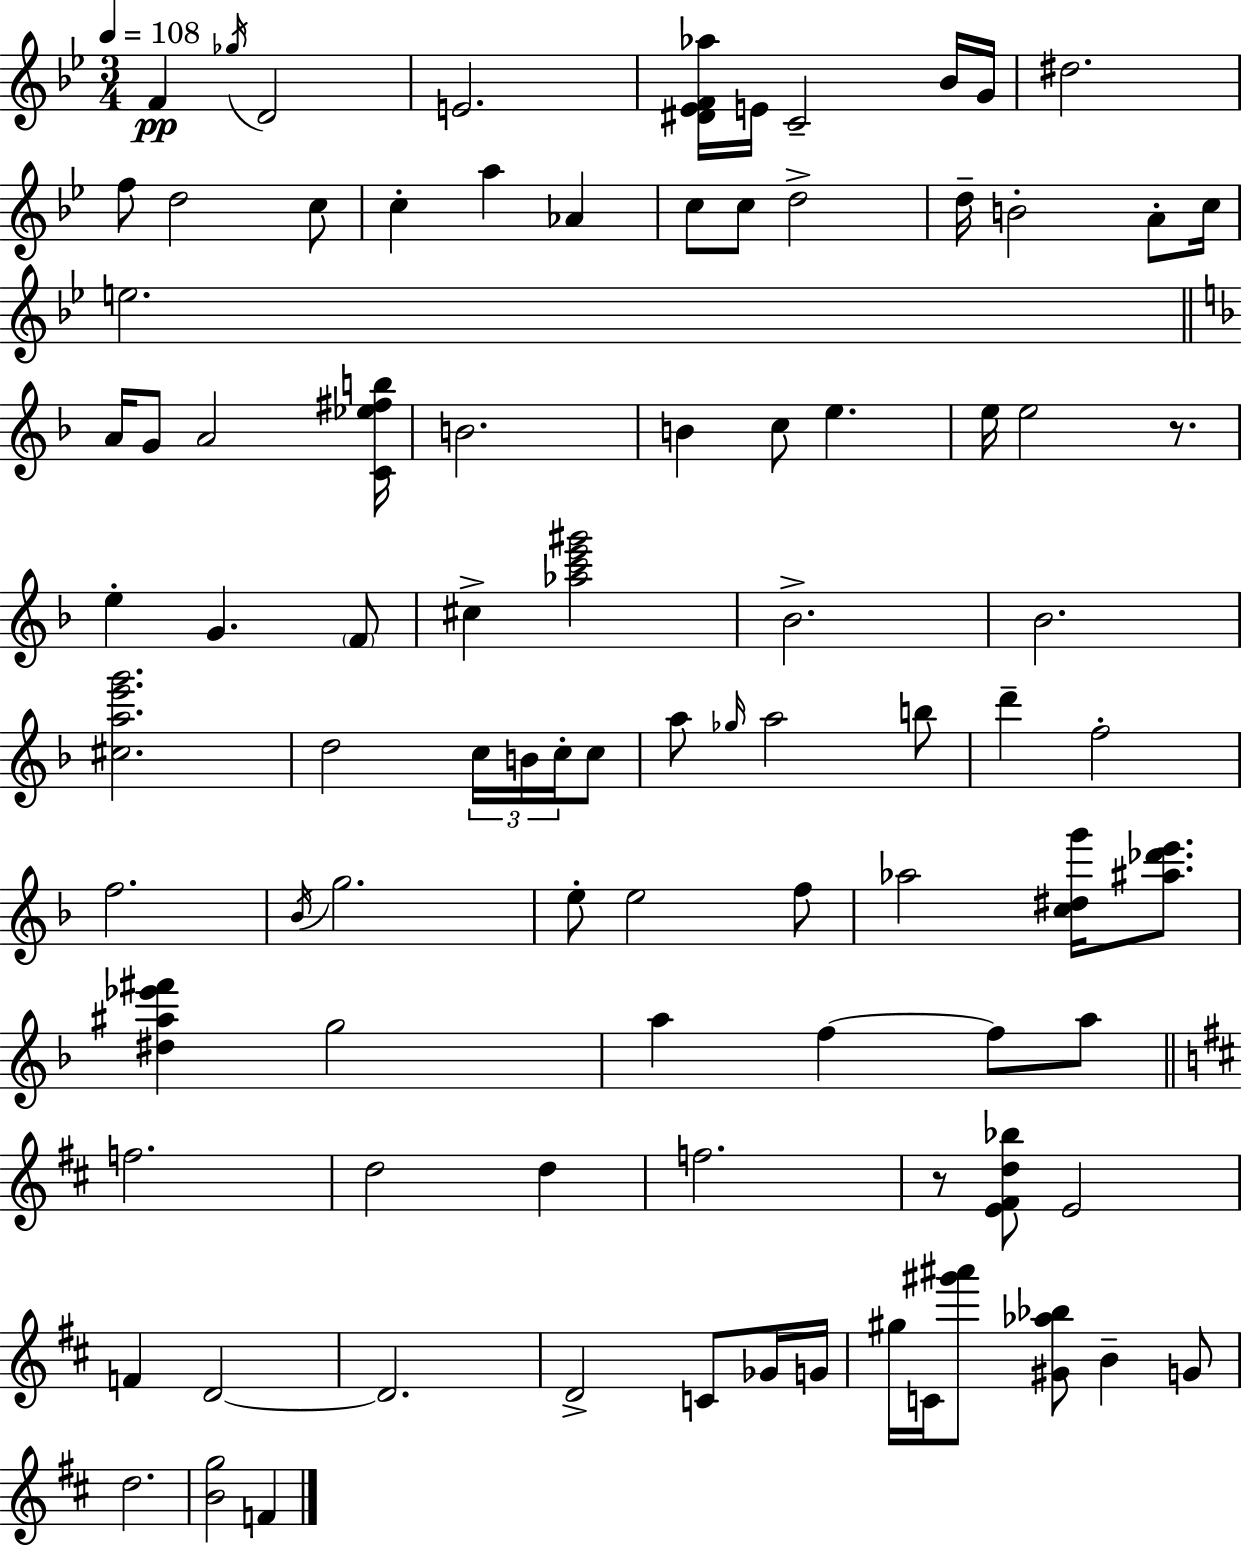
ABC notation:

X:1
T:
M:3/4
L:1/8
Q:1/4=108
K:Gm
!pp!F2 {/_g/2} D4 | =E6 | [^DEF_a]/2 =E/2 !tenuto!C4 B/2 G/2 | ^d6 |
f d4 c | .c2 a2 _A2 | c c !accent!d4 | !tenuto!d/2 .=B4 .A c/2 |
=e6 ||
K:F
A/2 G A4 [C_e^f=b]/2 | =B6 | =B2 c e3 | e/2 e4 z3/2 |
.e2 G3 F | !accent!^c2 [_a=c'e'^g']4 | !accent!B6 | B6 |
[^cae'g']6 | d4 (3c/2 =B/2 .c/2 c | a {_g/2} a4 =b | !tenuto!d'2 .f4 |
f6 | {/B/2} g6 | .e e4 f | _a4 [c^dg']/2 [^a_d'e']3/2 |
[^d^a_e'^f']2 g4 | a2 f2- f a ||
K:D
=f6 | d4 d2 | =f6 | z [EFd_b] E4 |
=F2 D4- | D6 | !accent!D4 =C _G/2 =G/2 | ^g/2 =C/2 [^g'^a'] [^G_a_b] !tenuto!=B2 =G |
d6 | [Bg]4 =F2 |]